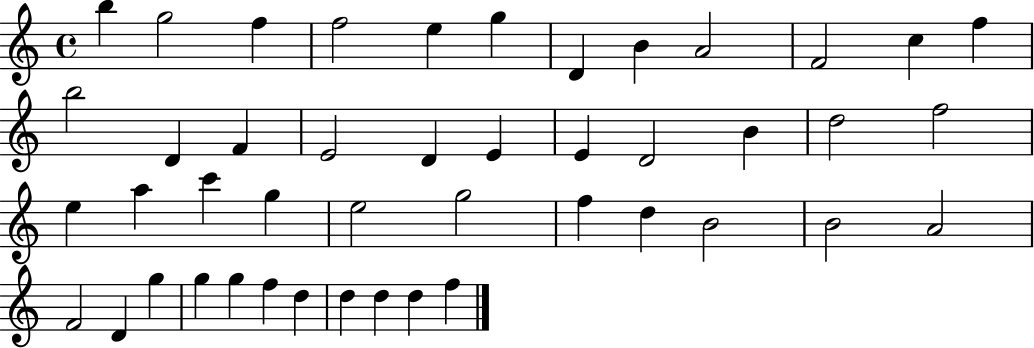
B5/q G5/h F5/q F5/h E5/q G5/q D4/q B4/q A4/h F4/h C5/q F5/q B5/h D4/q F4/q E4/h D4/q E4/q E4/q D4/h B4/q D5/h F5/h E5/q A5/q C6/q G5/q E5/h G5/h F5/q D5/q B4/h B4/h A4/h F4/h D4/q G5/q G5/q G5/q F5/q D5/q D5/q D5/q D5/q F5/q